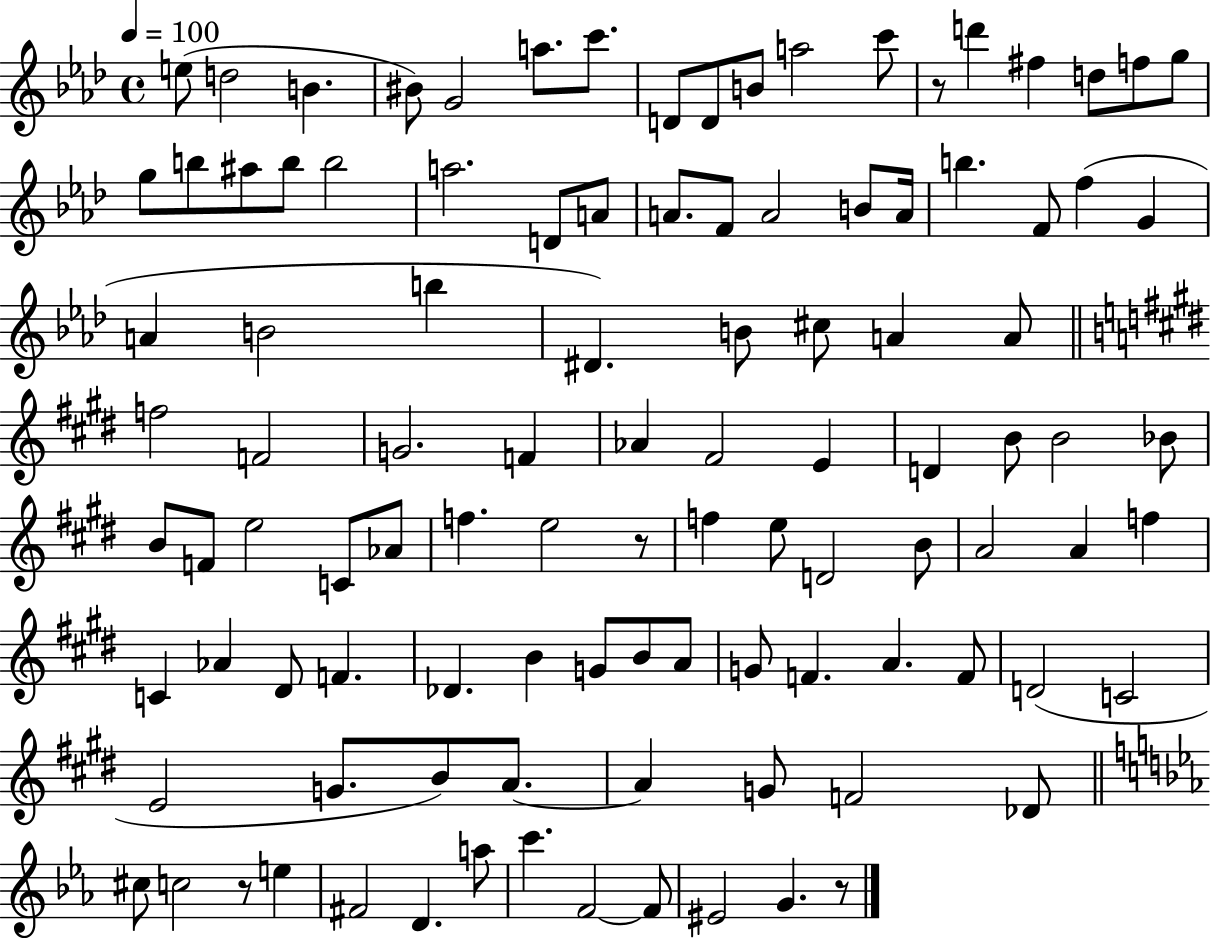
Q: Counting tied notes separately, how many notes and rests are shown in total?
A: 105